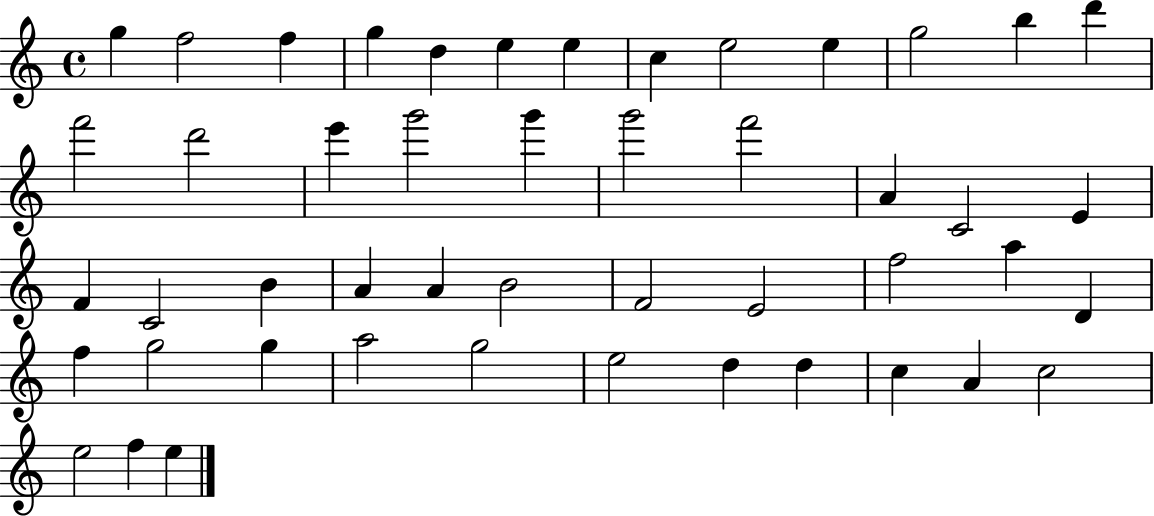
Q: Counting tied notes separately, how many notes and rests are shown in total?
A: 48